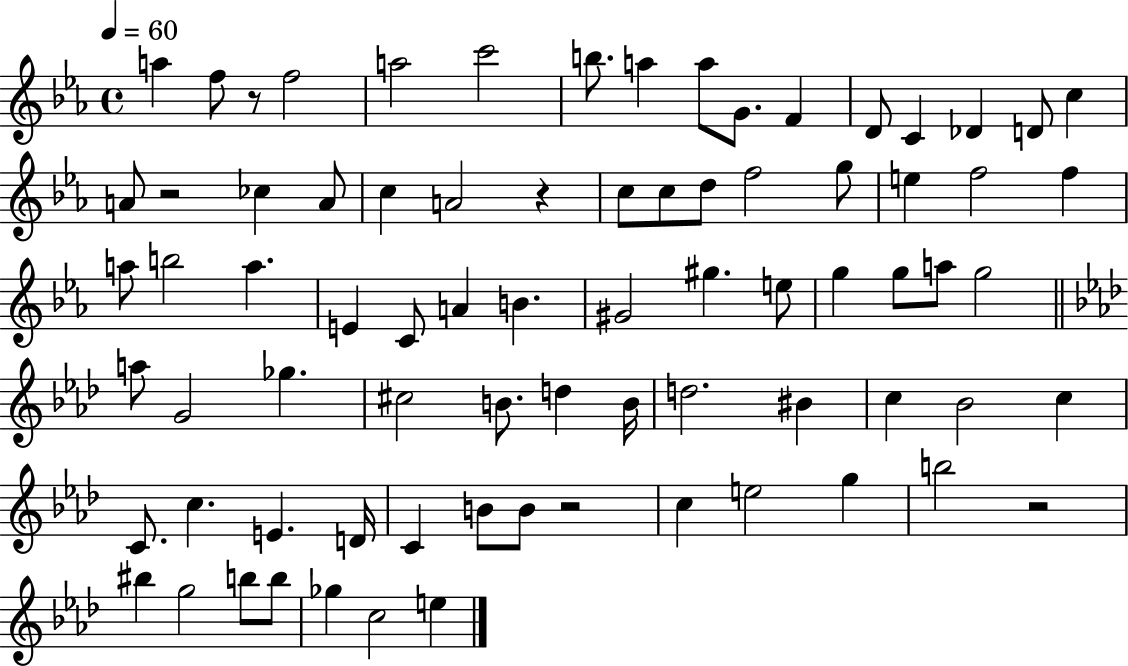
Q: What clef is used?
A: treble